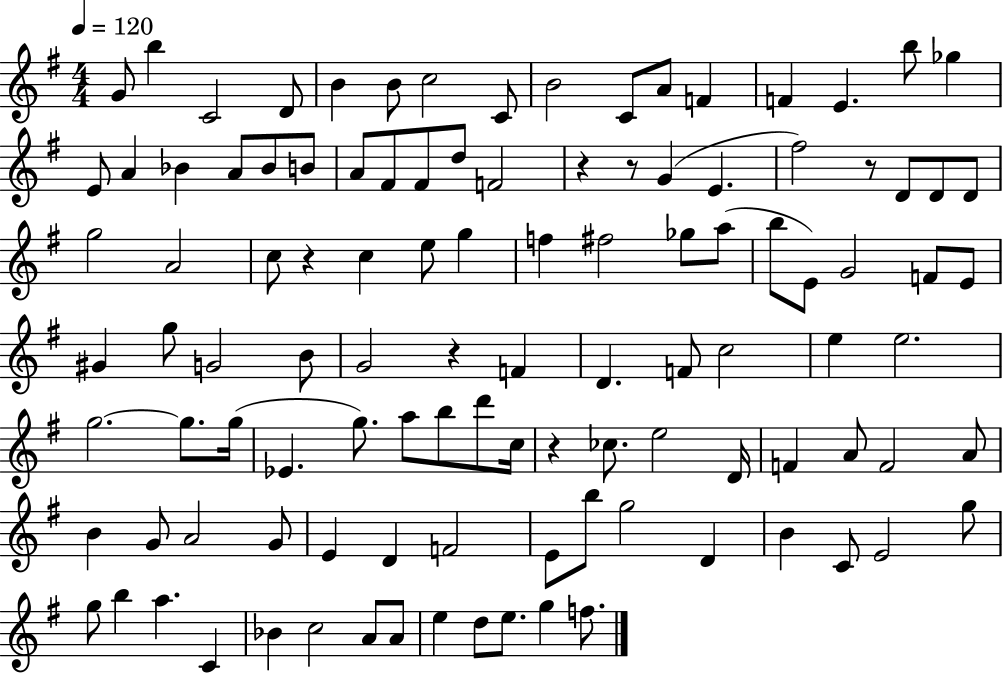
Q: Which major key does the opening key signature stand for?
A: G major